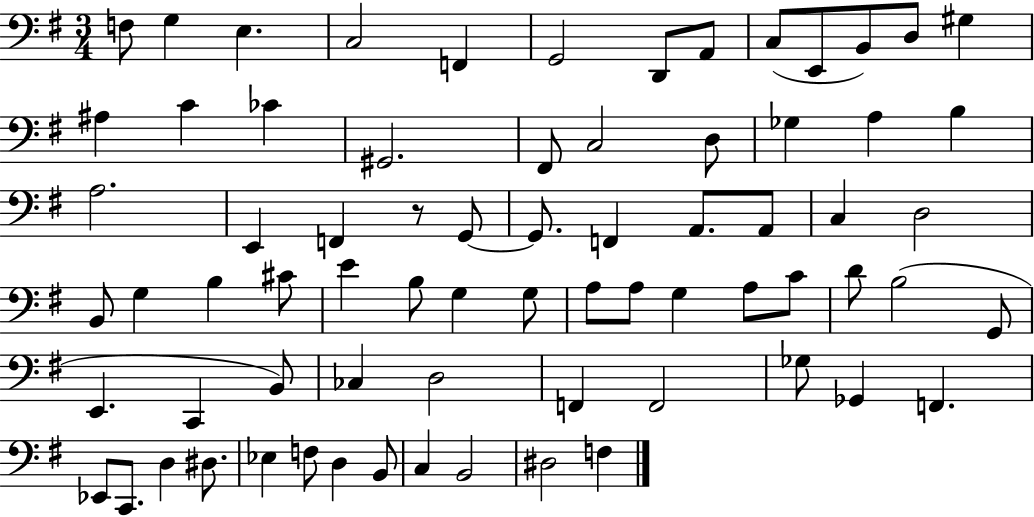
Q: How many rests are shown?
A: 1